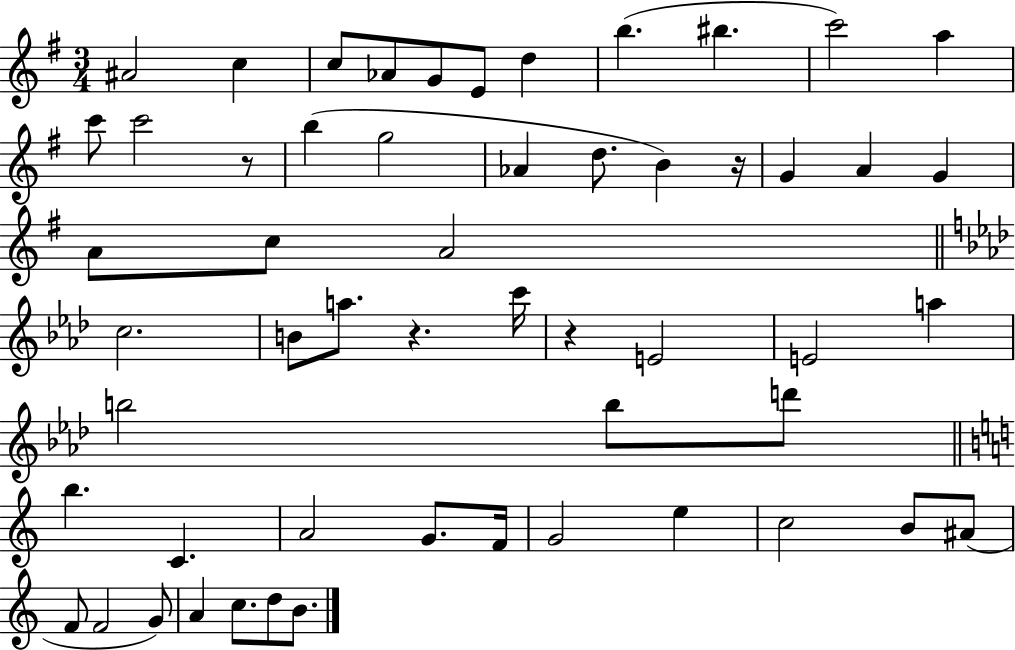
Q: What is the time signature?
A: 3/4